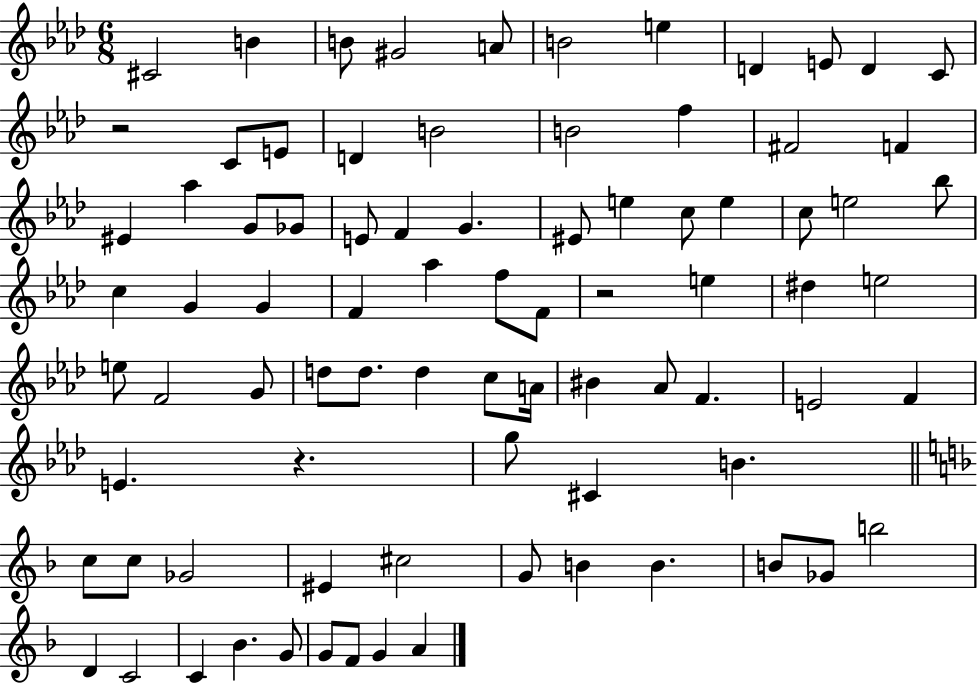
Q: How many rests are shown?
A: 3